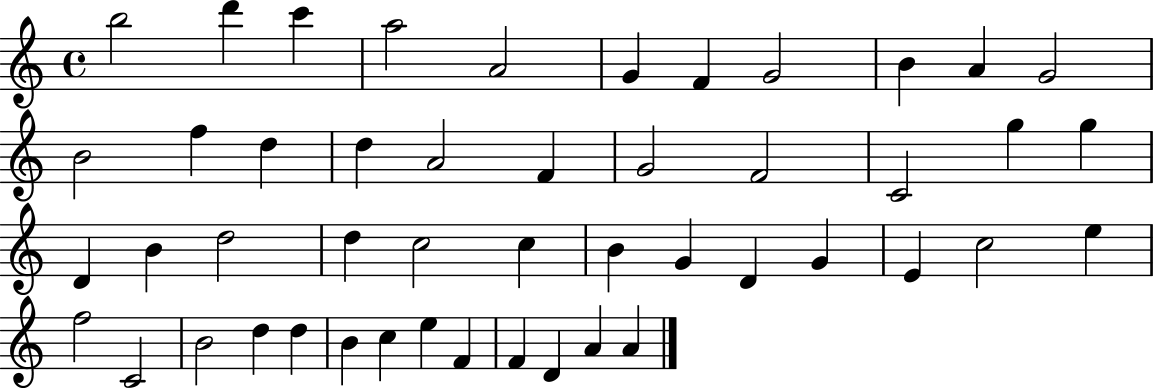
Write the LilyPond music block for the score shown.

{
  \clef treble
  \time 4/4
  \defaultTimeSignature
  \key c \major
  b''2 d'''4 c'''4 | a''2 a'2 | g'4 f'4 g'2 | b'4 a'4 g'2 | \break b'2 f''4 d''4 | d''4 a'2 f'4 | g'2 f'2 | c'2 g''4 g''4 | \break d'4 b'4 d''2 | d''4 c''2 c''4 | b'4 g'4 d'4 g'4 | e'4 c''2 e''4 | \break f''2 c'2 | b'2 d''4 d''4 | b'4 c''4 e''4 f'4 | f'4 d'4 a'4 a'4 | \break \bar "|."
}